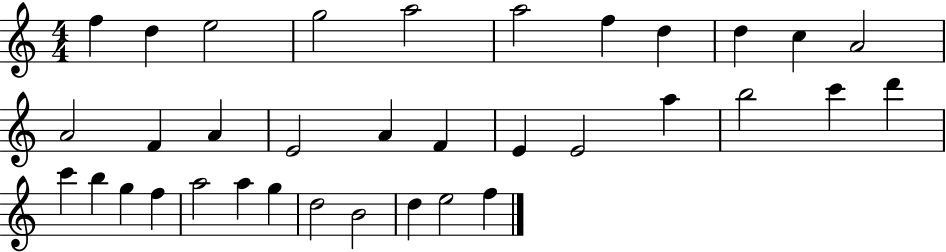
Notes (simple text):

F5/q D5/q E5/h G5/h A5/h A5/h F5/q D5/q D5/q C5/q A4/h A4/h F4/q A4/q E4/h A4/q F4/q E4/q E4/h A5/q B5/h C6/q D6/q C6/q B5/q G5/q F5/q A5/h A5/q G5/q D5/h B4/h D5/q E5/h F5/q